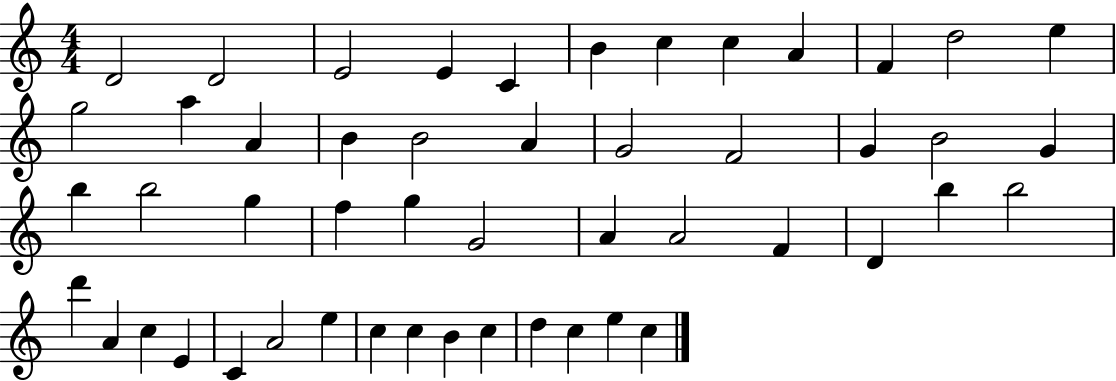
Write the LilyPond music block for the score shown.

{
  \clef treble
  \numericTimeSignature
  \time 4/4
  \key c \major
  d'2 d'2 | e'2 e'4 c'4 | b'4 c''4 c''4 a'4 | f'4 d''2 e''4 | \break g''2 a''4 a'4 | b'4 b'2 a'4 | g'2 f'2 | g'4 b'2 g'4 | \break b''4 b''2 g''4 | f''4 g''4 g'2 | a'4 a'2 f'4 | d'4 b''4 b''2 | \break d'''4 a'4 c''4 e'4 | c'4 a'2 e''4 | c''4 c''4 b'4 c''4 | d''4 c''4 e''4 c''4 | \break \bar "|."
}